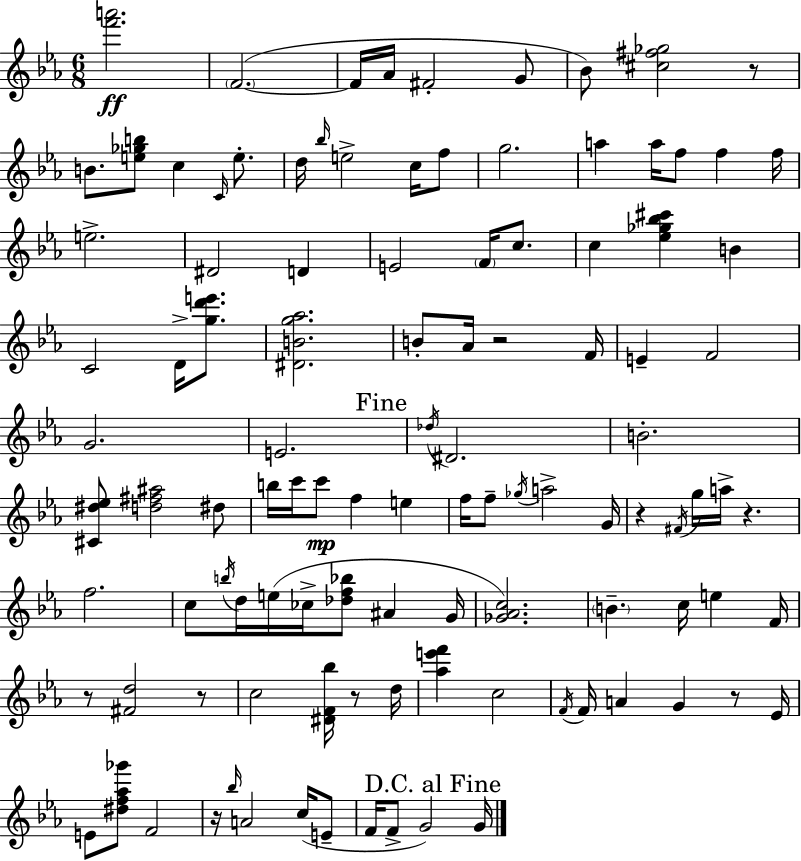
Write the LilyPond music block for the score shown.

{
  \clef treble
  \numericTimeSignature
  \time 6/8
  \key c \minor
  <f''' a'''>2.\ff | \parenthesize f'2.~( | f'16 aes'16 fis'2-. g'8 | bes'8) <cis'' fis'' ges''>2 r8 | \break b'8. <e'' ges'' b''>8 c''4 \grace { c'16 } e''8.-. | d''16 \grace { bes''16 } e''2-> c''16 f''8 | g''2. | a''4 a''16 f''8 f''4 f''16 | \break e''2.-> | dis'2 d'4 | e'2 \parenthesize f'16 c''8. | c''4 <ees'' ges'' bes'' cis'''>4 b'4 | \break c'2 d'16-> <g'' d''' e'''>8. | <dis' b' g'' aes''>2. | b'8-. aes'16 r2 f'16 | e'4-- f'2 | \break g'2. | e'2. | \once \override Score.RehearsalMark.break-visibility = #begin-of-line-invisible \once \override Score.RehearsalMark.self-alignment-X = #RIGHT \mark "Fine" \acciaccatura { des''16 } dis'2. | b'2.-. | \break <cis' dis'' ees''>8 <d'' fis'' ais''>2 dis''8 | b''16 c'''16 c'''8\mp f''4 e''4 | f''16 f''8-- \acciaccatura { ges''16 } a''2-> g'16 | r4 \acciaccatura { fis'16 } g''16 a''16-> r4. | \break f''2. | c''8 \acciaccatura { b''16 } d''16 e''16( ces''16-> <des'' f'' bes''>8 ais'4 g'16 | <ges' aes' c''>2.) | \parenthesize b'4.-- c''16 e''4 f'16 | \break r8 <fis' d''>2 r8 | c''2 <dis' f' bes''>16 r8 d''16 | <aes'' e''' f'''>4 c''2 | \acciaccatura { f'16 } f'16 a'4 g'4 r8 ees'16 | \break e'8 <dis'' f'' aes'' ges'''>8 f'2 | r16 \grace { bes''16 } a'2 c''16( e'8-- | f'16 f'8-> g'2) g'16 | \once \override Score.RehearsalMark.break-visibility = #begin-of-line-invisible \once \override Score.RehearsalMark.self-alignment-X = #RIGHT \mark "D.C. al Fine" \bar "|."
}